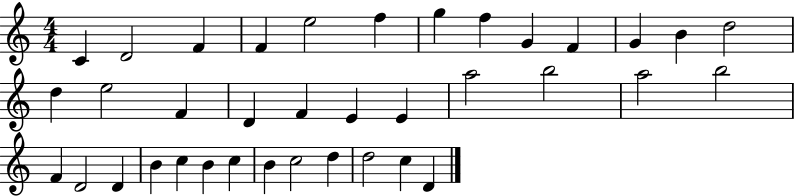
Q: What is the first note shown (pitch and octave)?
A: C4